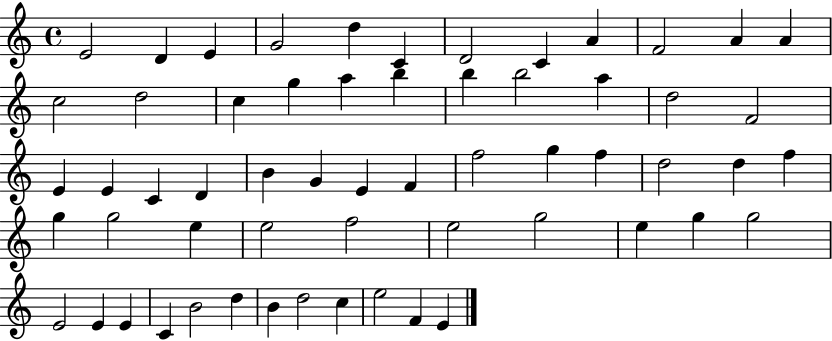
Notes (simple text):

E4/h D4/q E4/q G4/h D5/q C4/q D4/h C4/q A4/q F4/h A4/q A4/q C5/h D5/h C5/q G5/q A5/q B5/q B5/q B5/h A5/q D5/h F4/h E4/q E4/q C4/q D4/q B4/q G4/q E4/q F4/q F5/h G5/q F5/q D5/h D5/q F5/q G5/q G5/h E5/q E5/h F5/h E5/h G5/h E5/q G5/q G5/h E4/h E4/q E4/q C4/q B4/h D5/q B4/q D5/h C5/q E5/h F4/q E4/q